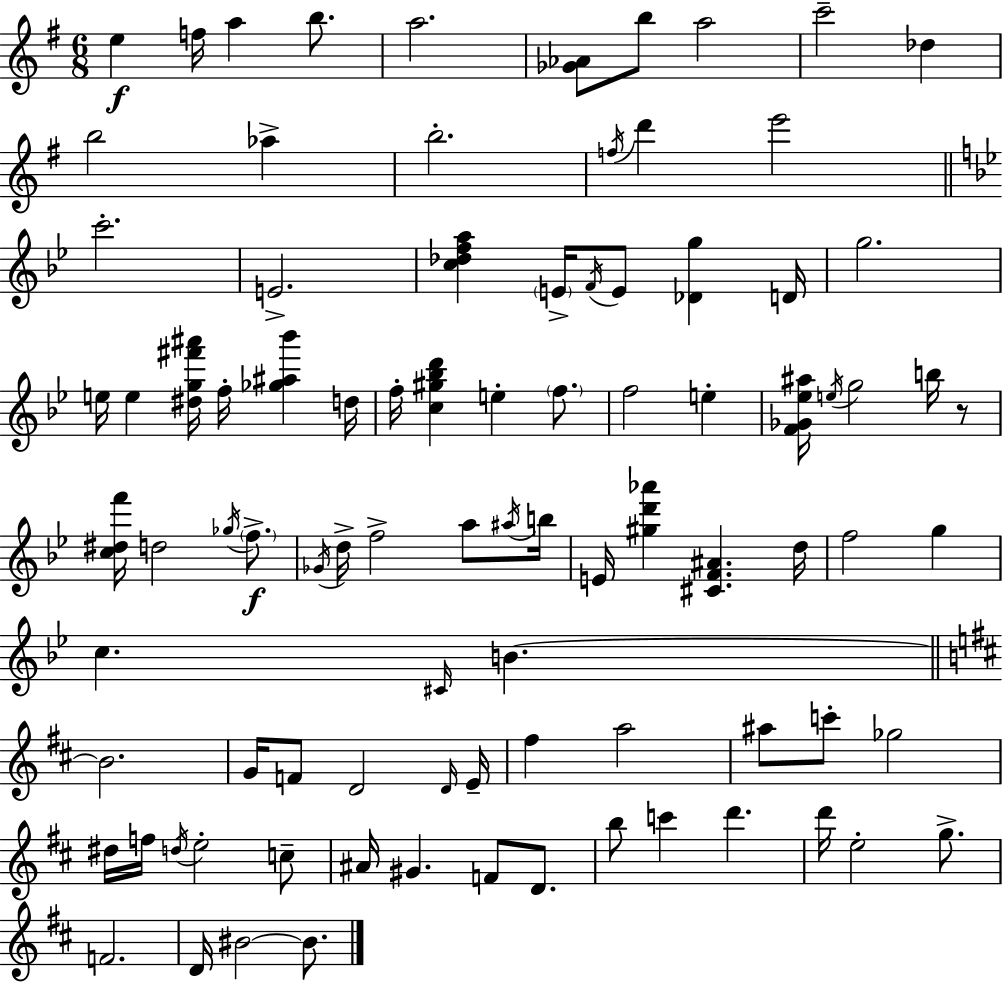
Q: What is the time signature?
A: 6/8